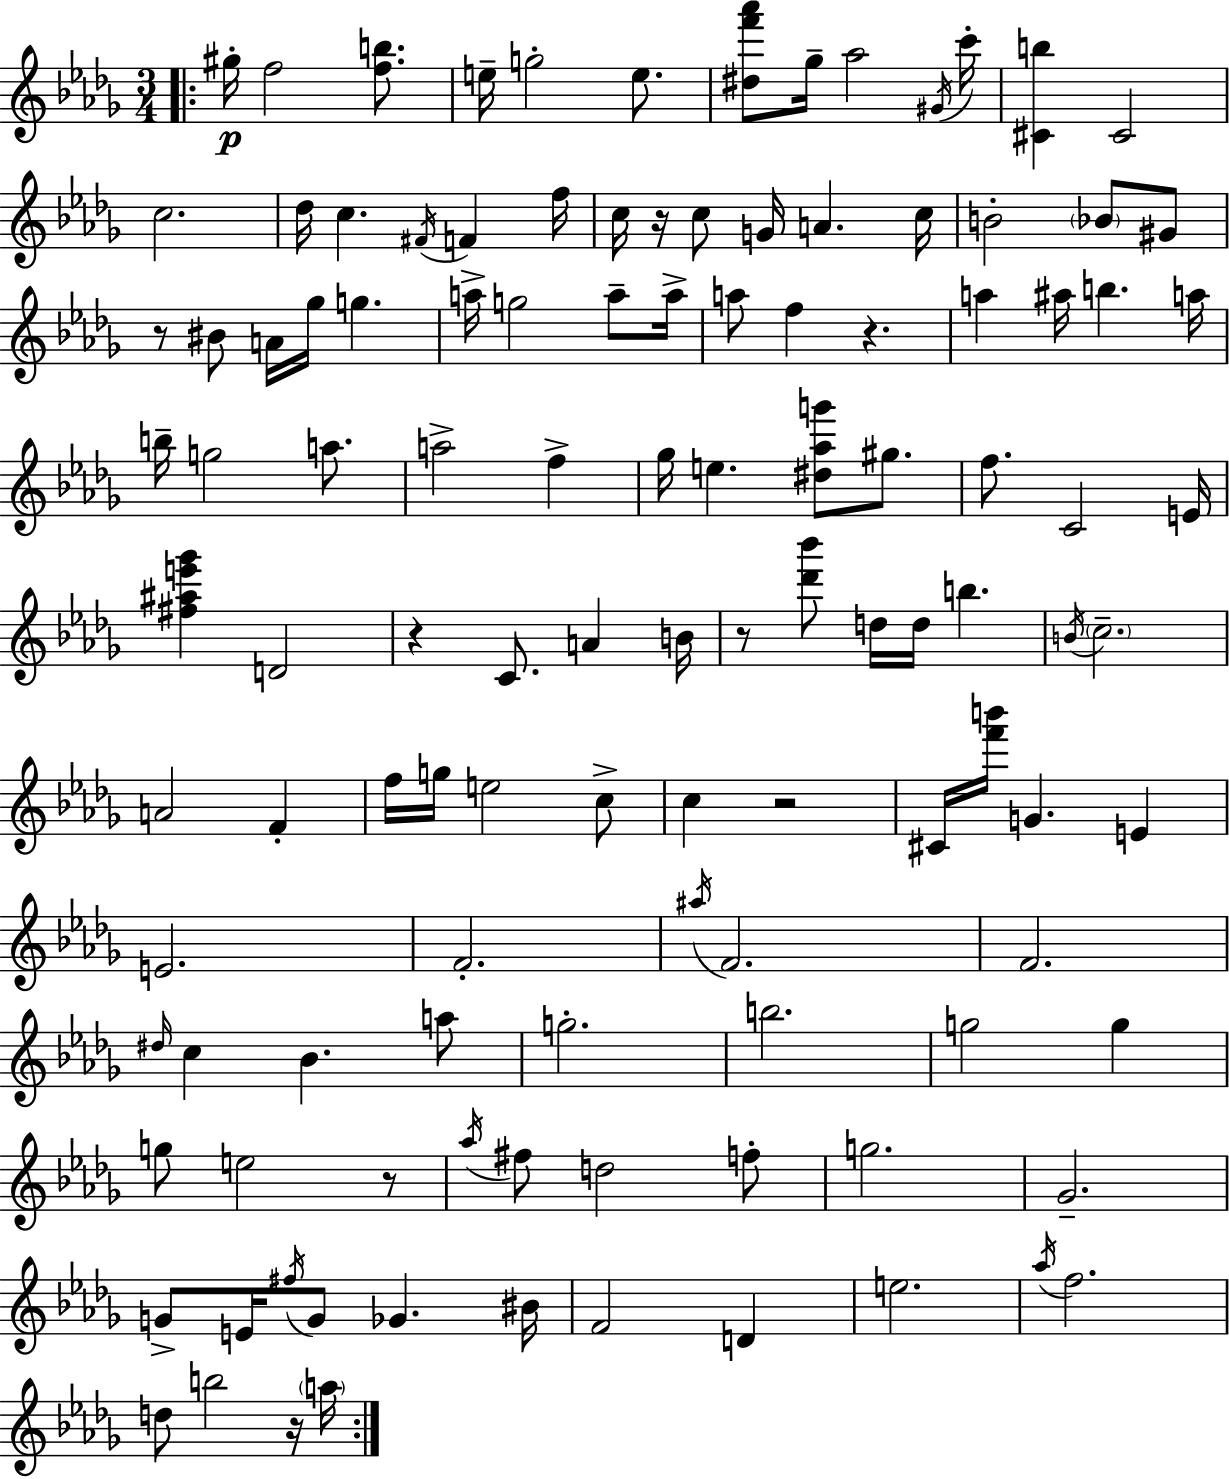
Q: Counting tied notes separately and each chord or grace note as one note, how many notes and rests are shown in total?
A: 118